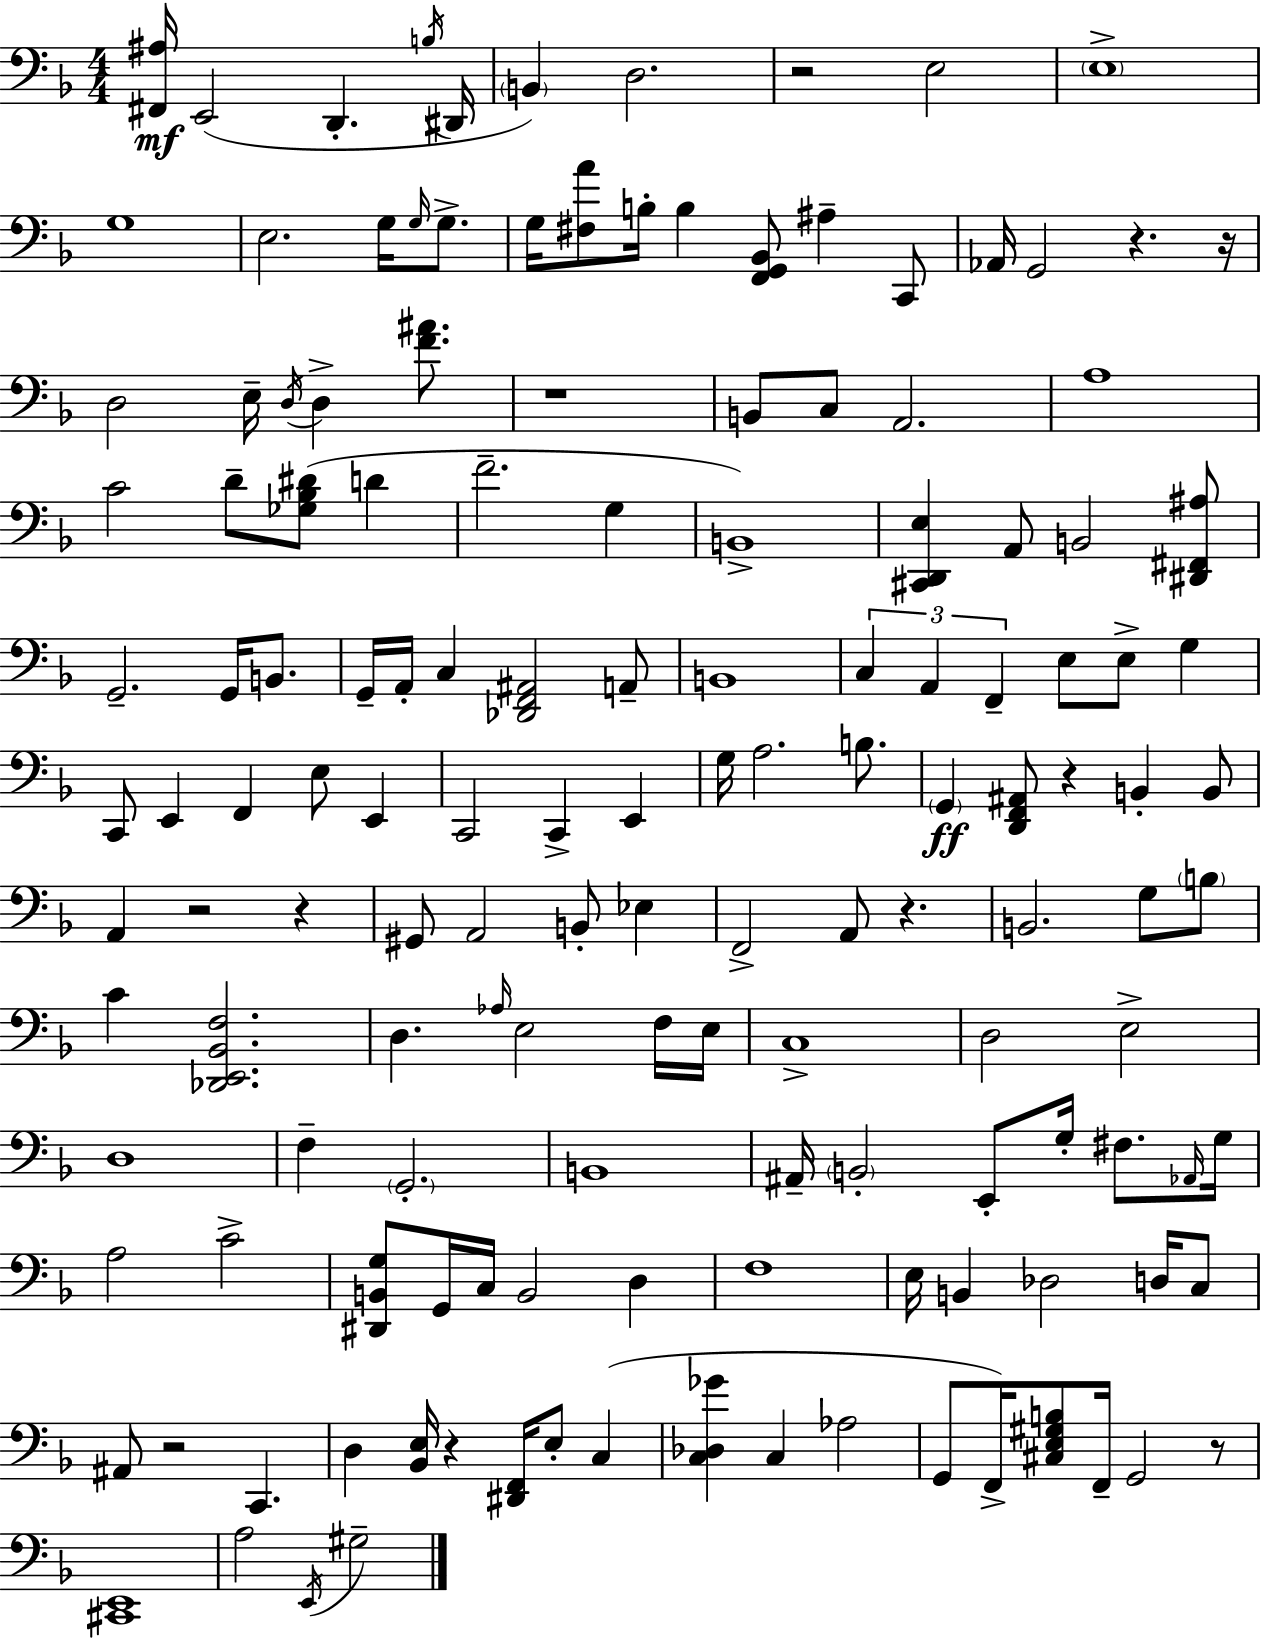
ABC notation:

X:1
T:
M:4/4
L:1/8
K:F clef=bass
!mf![^F,,^A,]/2 (E,,4 .D,,3 {/=B,/2} ^D,,/2 | =B,,2) D,6 | z4 E,4 | !accent!E,8 |
G,8 | E,6 G,/2 {G,/2} !accent!G,3/2 | G,/2 [^F,A] .=B,/2 =B,2 [=F,,G,,_B,,] !tenuto!^A,2 C,, | _A,,/2 G,,4 z3 z/2 |
D,4 !tenuto!E,/2 {/D,/2} !accent!D,2 [F^A]3/2 | z8 | =B,, C, A,,6 | A,8 |
C4 !tenuto!D ([_G,B,^D] =D2 | !tenuto!F6 G,2 | !accent!=B,,8) | [^C,,D,,E,]2 A,, =B,,4 [^D,,^F,,^A,] |
!tenuto!G,,6 G,,/2 =B,,3/2 | !tenuto!G,,/2 .A,,/2 C,2 [_D,,F,,^A,,]4 !tenuto!=A,, | =B,,8 | (3C,2 A,,2 !tenuto!F,,2 E, !accent!E, G,2 |
C,, E,,2 F,,2 E, E,,2 | C,,4 !accent!C,,2 E,,2 | G,/2 A,6 =B,3/2 | !ff!G,,2 [D,,F,,^A,,] z2 .=B,,2 =B,, |
A,,2 z4 z2 | ^G,, A,,4 .=B,, _E,2 | !accent!F,,4 A,, z3 | =B,,6 G, =B, |
C2 [_D,,E,,B,,F,]6 | D,3 {_A,/2} E,4 F,/2 E,/2 | !accent!C,8 | D,4 !accent!E,4 |
D,8 | !tenuto!F,2 .G,,6 | =B,,8 | !tenuto!^A,,/2 .=B,,4 .E,, .G,/2 ^F,3/2 {_A,,/2} G,/2 |
A,4 !accent!C4 | [^D,,=B,,G,] G,,/2 C,/2 =B,,4 =D,2 | F,8 | E,/2 =B,,2 _D,4 =D,/2 C, |
^A,, z4 C,,3 | D,2 [B,,E,]/2 z2 [^D,,F,,]/2 .E, (C,2 | [C,_D,_G]2 C,2 _A,4 | G,, !accent!F,,/2) [^C,E,^G,=B,] !tenuto!F,,/2 =G,,4 z |
[^C,,E,,]8 | A,4 {/E,,/2} !tenuto!^G,4 |]